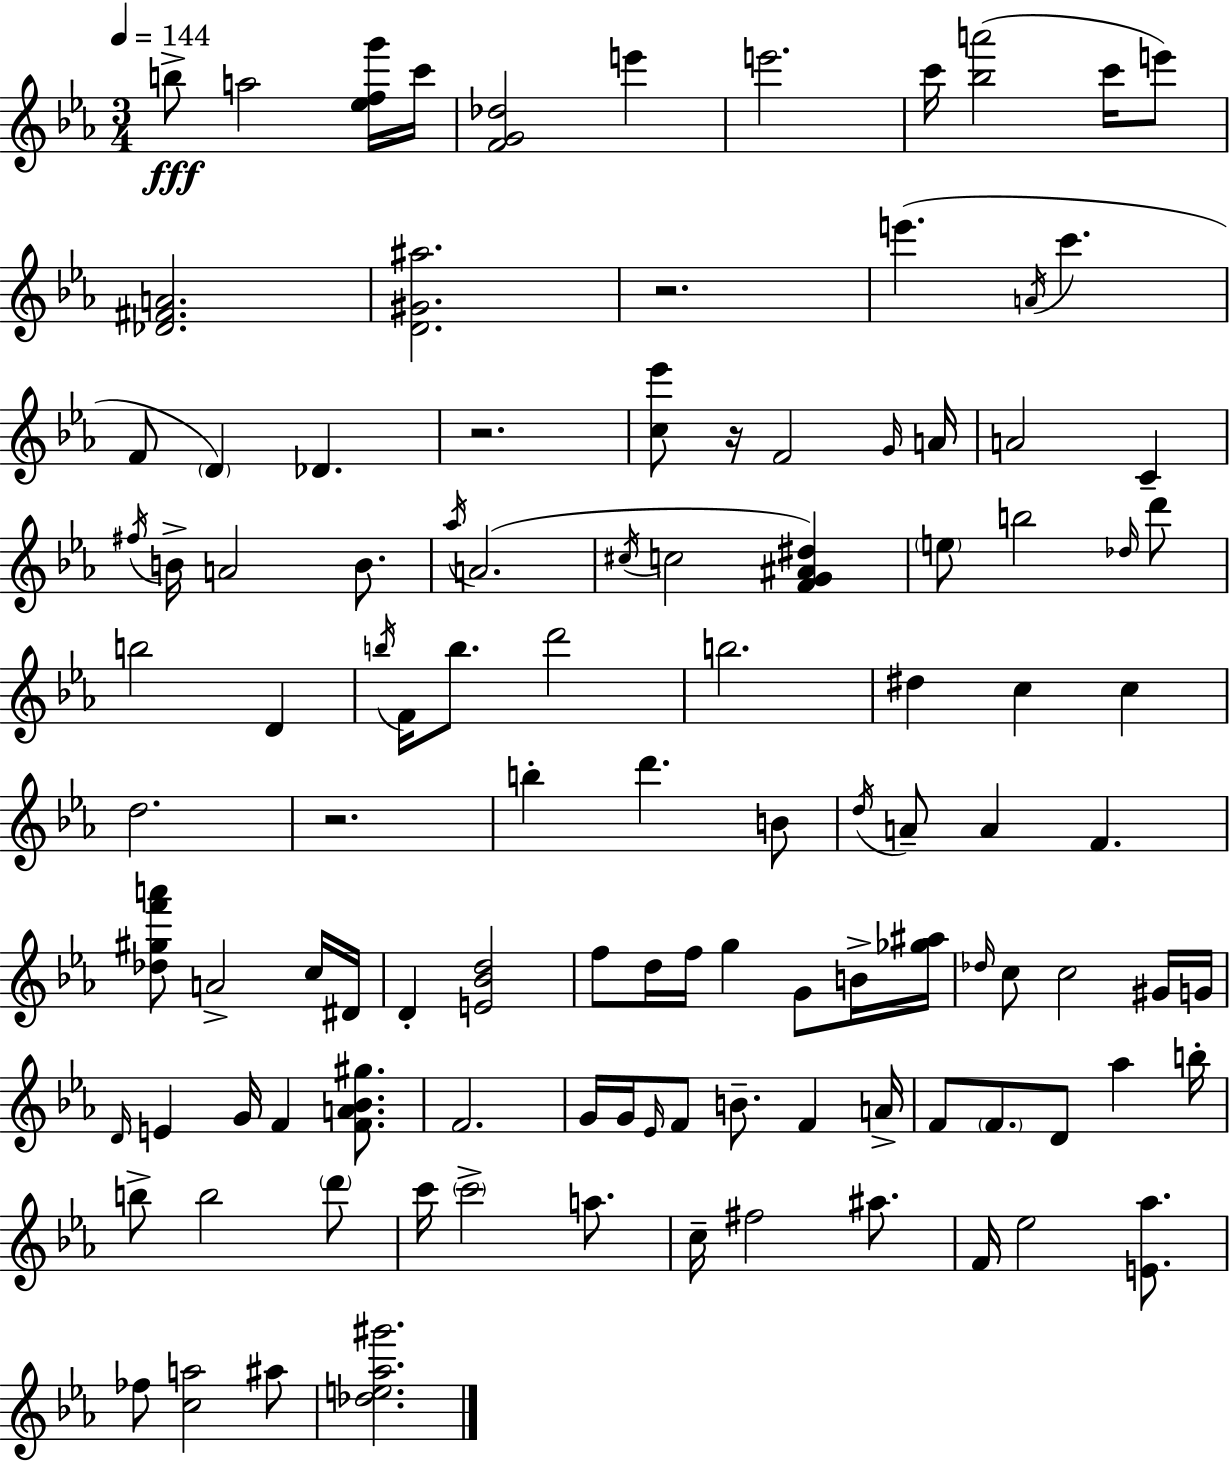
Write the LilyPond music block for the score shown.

{
  \clef treble
  \numericTimeSignature
  \time 3/4
  \key c \minor
  \tempo 4 = 144
  b''8->\fff a''2 <ees'' f'' g'''>16 c'''16 | <f' g' des''>2 e'''4 | e'''2. | c'''16 <bes'' a'''>2( c'''16 e'''8) | \break <des' fis' a'>2. | <d' gis' ais''>2. | r2. | e'''4.( \acciaccatura { a'16 } c'''4. | \break f'8 \parenthesize d'4) des'4. | r2. | <c'' ees'''>8 r16 f'2 \grace { g'16 } a'16 | a'2 c'4-- | \break \acciaccatura { fis''16 } b'16-> a'2 b'8. | \acciaccatura { aes''16 } a'2.( | \acciaccatura { cis''16 } c''2 <f' g' ais' dis''>4) | \parenthesize e''8 b''2 \grace { des''16 } d'''8 | \break b''2 d'4 | \acciaccatura { b''16 } f'16 b''8. d'''2 | b''2. | dis''4 c''4 c''4 | \break d''2. | r2. | b''4-. d'''4. b'8 | \acciaccatura { d''16 } a'8-- a'4 f'4. | \break <des'' gis'' f''' a'''>8 a'2-> c''16 dis'16 | d'4-. <e' bes' d''>2 | f''8 d''16 f''16 g''4 g'8 b'16-> <ges'' ais''>16 | \grace { des''16 } c''8 c''2 gis'16 g'16 | \break \grace { d'16 } e'4 g'16 f'4 <f' a' bes' gis''>8. | f'2. | g'16 g'16 \grace { ees'16 } f'8 b'8.-- f'4 a'16-> | f'8 \parenthesize f'8. d'8 aes''4 b''16-. | \break b''8-> b''2 \parenthesize d'''8 | c'''16 \parenthesize c'''2-> a''8. | c''16-- fis''2 ais''8. | f'16 ees''2 <e' aes''>8. | \break fes''8 <c'' a''>2 ais''8 | <des'' e'' aes'' gis'''>2. | \bar "|."
}